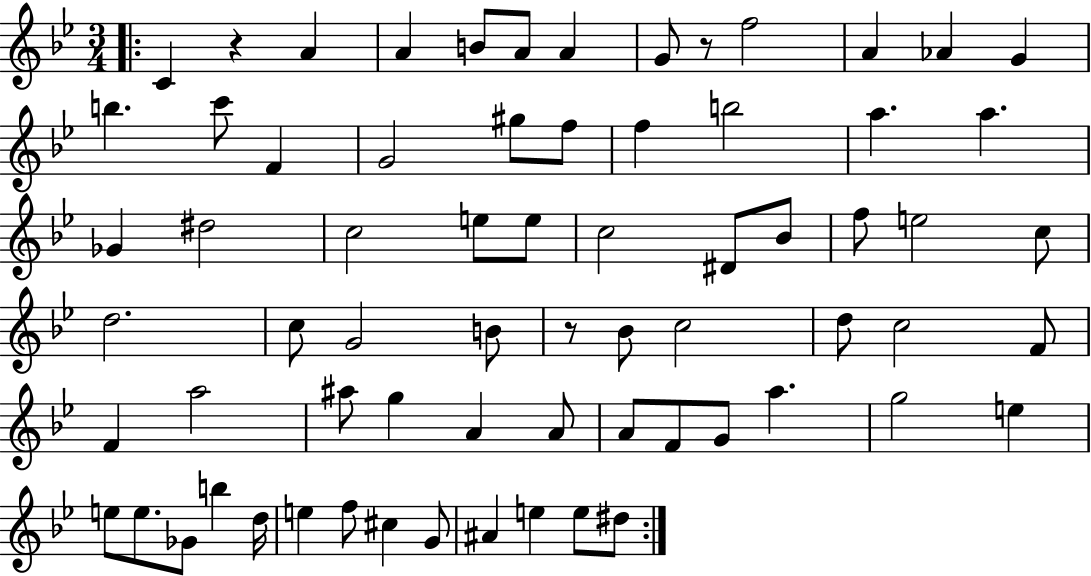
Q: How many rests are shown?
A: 3